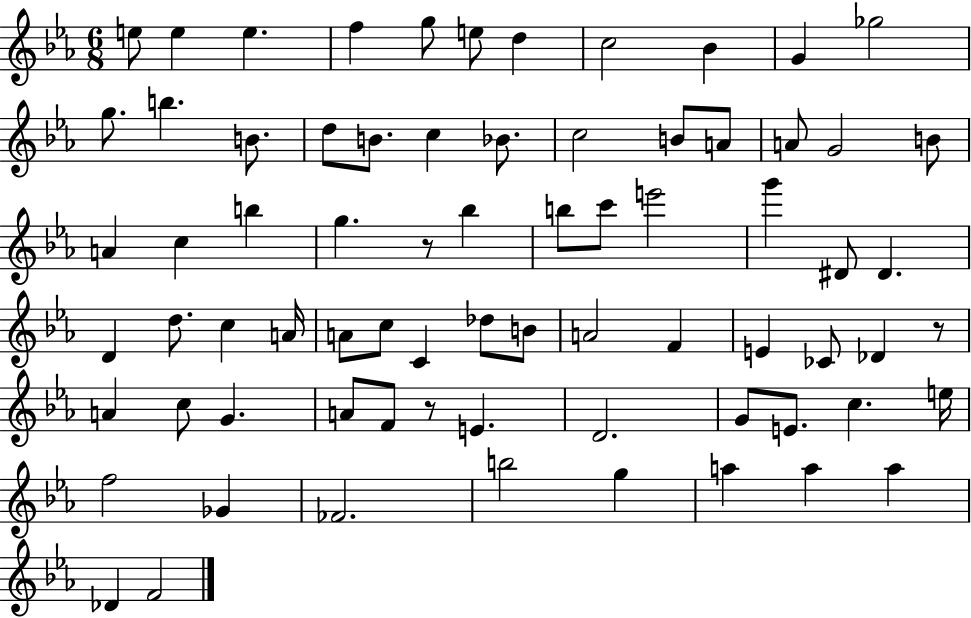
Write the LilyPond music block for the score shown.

{
  \clef treble
  \numericTimeSignature
  \time 6/8
  \key ees \major
  e''8 e''4 e''4. | f''4 g''8 e''8 d''4 | c''2 bes'4 | g'4 ges''2 | \break g''8. b''4. b'8. | d''8 b'8. c''4 bes'8. | c''2 b'8 a'8 | a'8 g'2 b'8 | \break a'4 c''4 b''4 | g''4. r8 bes''4 | b''8 c'''8 e'''2 | g'''4 dis'8 dis'4. | \break d'4 d''8. c''4 a'16 | a'8 c''8 c'4 des''8 b'8 | a'2 f'4 | e'4 ces'8 des'4 r8 | \break a'4 c''8 g'4. | a'8 f'8 r8 e'4. | d'2. | g'8 e'8. c''4. e''16 | \break f''2 ges'4 | fes'2. | b''2 g''4 | a''4 a''4 a''4 | \break des'4 f'2 | \bar "|."
}